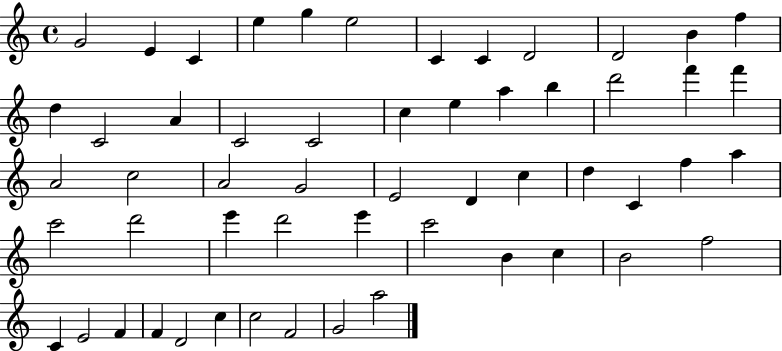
{
  \clef treble
  \time 4/4
  \defaultTimeSignature
  \key c \major
  g'2 e'4 c'4 | e''4 g''4 e''2 | c'4 c'4 d'2 | d'2 b'4 f''4 | \break d''4 c'2 a'4 | c'2 c'2 | c''4 e''4 a''4 b''4 | d'''2 f'''4 f'''4 | \break a'2 c''2 | a'2 g'2 | e'2 d'4 c''4 | d''4 c'4 f''4 a''4 | \break c'''2 d'''2 | e'''4 d'''2 e'''4 | c'''2 b'4 c''4 | b'2 f''2 | \break c'4 e'2 f'4 | f'4 d'2 c''4 | c''2 f'2 | g'2 a''2 | \break \bar "|."
}